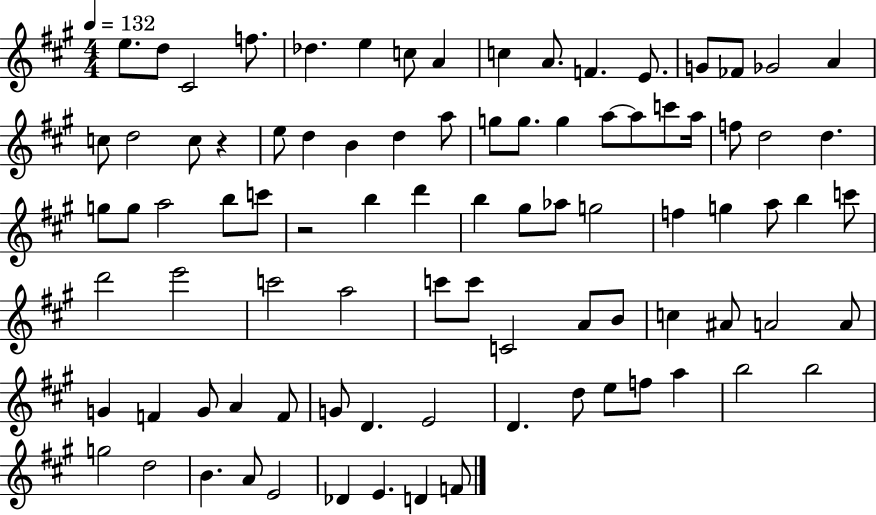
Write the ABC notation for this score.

X:1
T:
M:4/4
L:1/8
Q:1/4=132
K:A
e3/2 d C4 =f3/2 | _d3 e2 =c A2 | =c2 A3/2 =F3 E3/2 | =G _F _G4 A2 |
=c d4 =c z2 | e d2 B2 d2 a | =g =g3/2 =g2 a- a =c' a/2 | =f d4 d3 |
=g =g a4 b =c' | z4 b2 d'2 | b2 g _a =g4 | =f2 =g2 a b2 =c' |
d'4 e'4 | =c'4 a4 | =c' =c' =C4 A B | =c2 ^A =A4 =A |
=G2 =F2 =G A2 =F | =G D3 E4 | D3 d e =f a2 | b4 b4 |
=g4 d4 | B3 A E4 | _D2 E3 =D2 =F |]